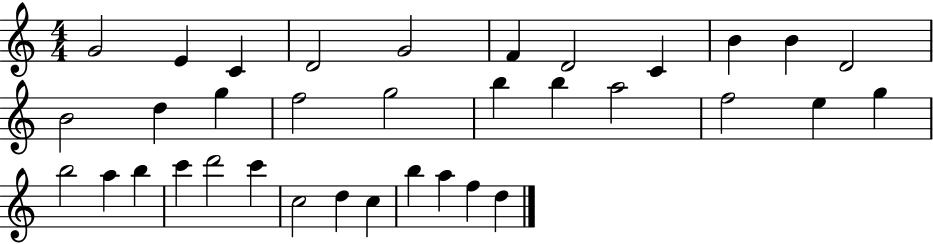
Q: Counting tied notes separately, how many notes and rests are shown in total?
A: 35